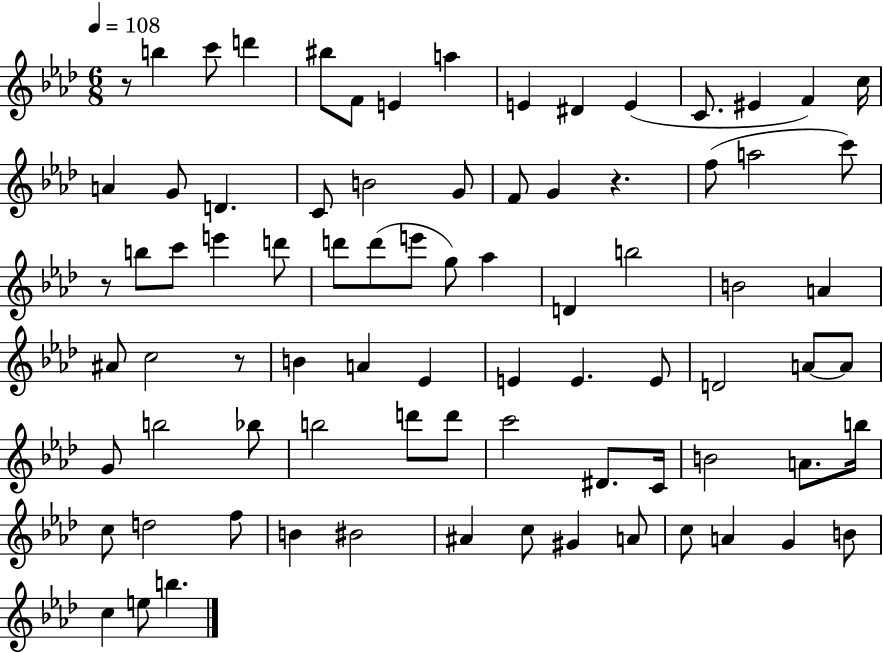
R/e B5/q C6/e D6/q B#5/e F4/e E4/q A5/q E4/q D#4/q E4/q C4/e. E#4/q F4/q C5/s A4/q G4/e D4/q. C4/e B4/h G4/e F4/e G4/q R/q. F5/e A5/h C6/e R/e B5/e C6/e E6/q D6/e D6/e D6/e E6/e G5/e Ab5/q D4/q B5/h B4/h A4/q A#4/e C5/h R/e B4/q A4/q Eb4/q E4/q E4/q. E4/e D4/h A4/e A4/e G4/e B5/h Bb5/e B5/h D6/e D6/e C6/h D#4/e. C4/s B4/h A4/e. B5/s C5/e D5/h F5/e B4/q B#4/h A#4/q C5/e G#4/q A4/e C5/e A4/q G4/q B4/e C5/q E5/e B5/q.